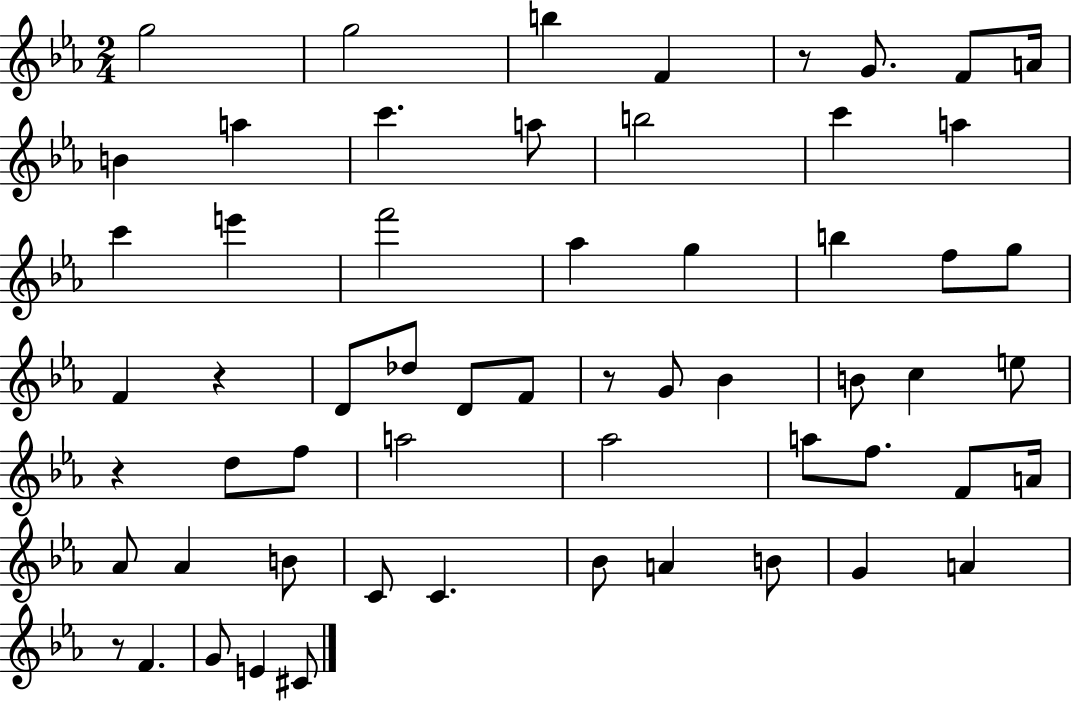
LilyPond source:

{
  \clef treble
  \numericTimeSignature
  \time 2/4
  \key ees \major
  g''2 | g''2 | b''4 f'4 | r8 g'8. f'8 a'16 | \break b'4 a''4 | c'''4. a''8 | b''2 | c'''4 a''4 | \break c'''4 e'''4 | f'''2 | aes''4 g''4 | b''4 f''8 g''8 | \break f'4 r4 | d'8 des''8 d'8 f'8 | r8 g'8 bes'4 | b'8 c''4 e''8 | \break r4 d''8 f''8 | a''2 | aes''2 | a''8 f''8. f'8 a'16 | \break aes'8 aes'4 b'8 | c'8 c'4. | bes'8 a'4 b'8 | g'4 a'4 | \break r8 f'4. | g'8 e'4 cis'8 | \bar "|."
}